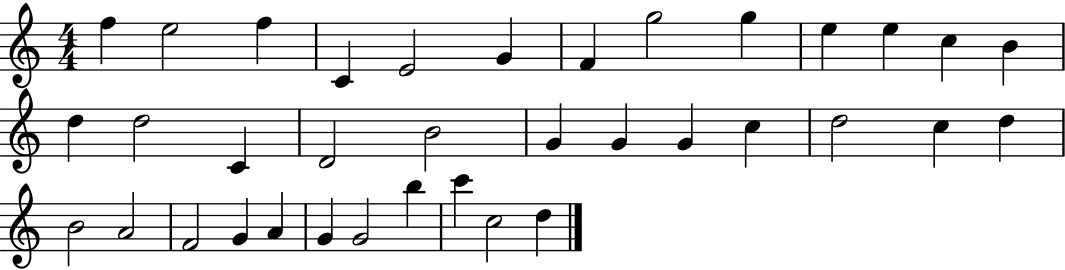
F5/q E5/h F5/q C4/q E4/h G4/q F4/q G5/h G5/q E5/q E5/q C5/q B4/q D5/q D5/h C4/q D4/h B4/h G4/q G4/q G4/q C5/q D5/h C5/q D5/q B4/h A4/h F4/h G4/q A4/q G4/q G4/h B5/q C6/q C5/h D5/q